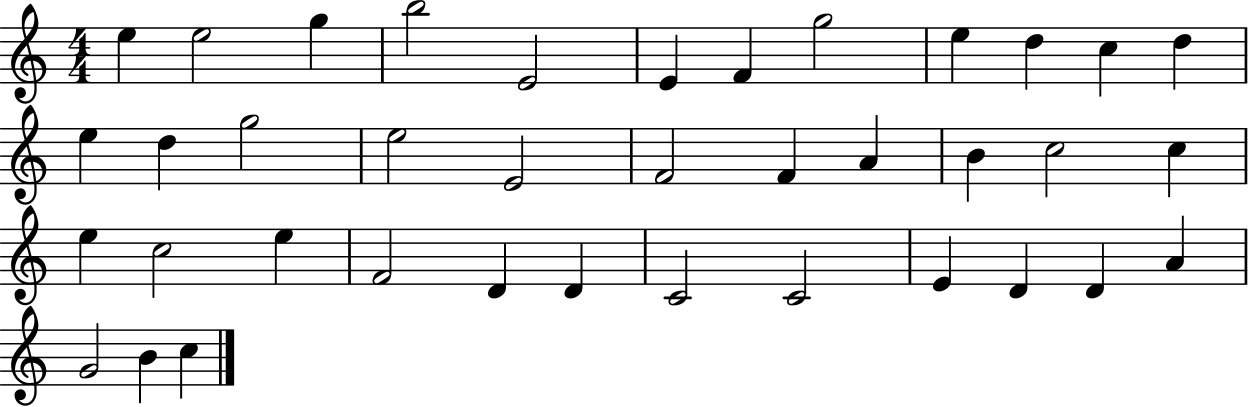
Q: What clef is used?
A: treble